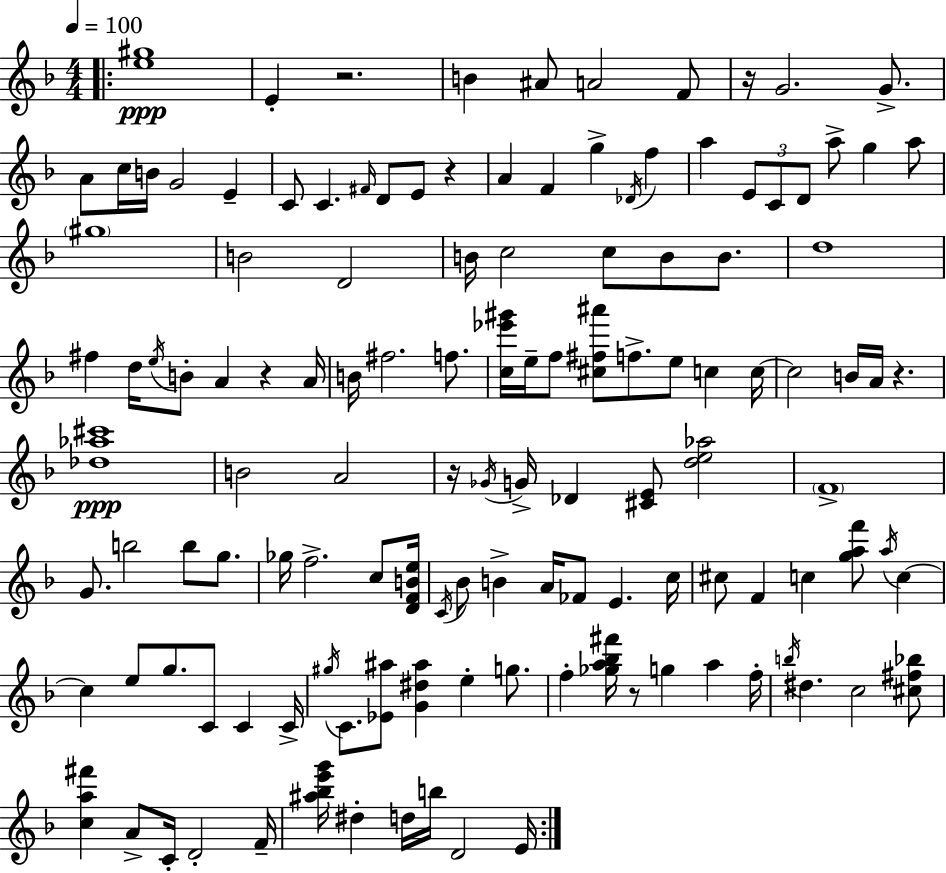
[E5,G#5]/w E4/q R/h. B4/q A#4/e A4/h F4/e R/s G4/h. G4/e. A4/e C5/s B4/s G4/h E4/q C4/e C4/q. {F#4/s} D4/e E4/e R/q A4/q F4/q G5/q {Db4/s} F5/q A5/q 3(E4/e C4/e D4/e) A5/e G5/q A5/e G#5/w B4/h D4/h B4/s C5/h C5/e B4/e B4/e. D5/w F#5/q D5/s {E5/s} B4/e A4/q R/q A4/s B4/s F#5/h. F5/e. [C5,Eb6,G#6]/s E5/s F5/e [C#5,F#5,A#6]/e F5/e. E5/e C5/q C5/s C5/h B4/s A4/s R/q. [Db5,Ab5,C#6]/w B4/h A4/h R/s {Gb4/s} G4/s Db4/q [C#4,E4]/e [D5,E5,Ab5]/h F4/w G4/e. B5/h B5/e G5/e. Gb5/s F5/h. C5/e [D4,F4,B4,E5]/s {C4/s} Bb4/e B4/q A4/s Fb4/e E4/q. C5/s C#5/e F4/q C5/q [G5,A5,F6]/e {A5/s} C5/q C5/q E5/e G5/e. C4/e C4/q C4/s {G#5/s} C4/e. [Eb4,A#5]/e [G4,D#5,A#5]/q E5/q G5/e. F5/q [Gb5,A5,Bb5,F#6]/s R/e G5/q A5/q F5/s {B5/s} D#5/q. C5/h [C#5,F#5,Bb5]/e [C5,A5,F#6]/q A4/e C4/s D4/h F4/s [A#5,Bb5,E6,G6]/s D#5/q D5/s B5/s D4/h E4/s